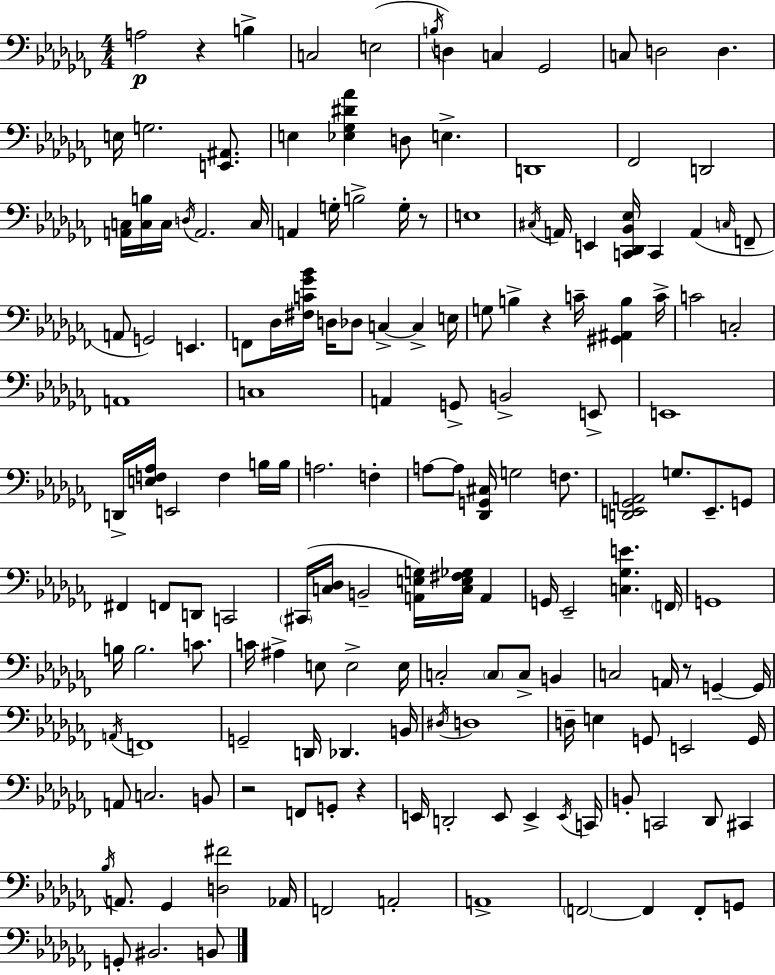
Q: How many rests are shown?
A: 6